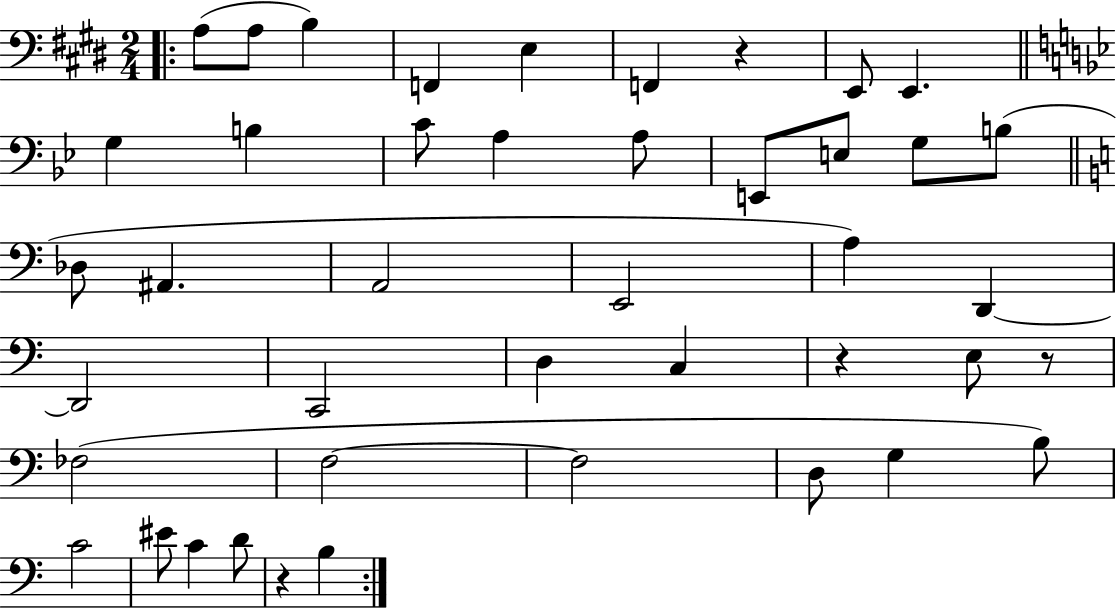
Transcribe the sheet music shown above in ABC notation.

X:1
T:
M:2/4
L:1/8
K:E clef=bass
|: (A, A, B,2) | =F,,2 E,2 | =F,,2 z2 | E,, E,,3 ||
K:Bb clef=bass
G,2 =B,2 | C A,2 A, | =E,, =E, G, (=B, ||
K:Am clef=bass
_D, ^A,,3 | A,,4 | E,,4 | A,2) D,,2- |
D,,4 | C,,4 | D,2 C,2 | z2 E, z |
(_F,4 | F,4- | F,4 | D, G,2 B,) |
C4 | ^E C2 D | z2 B,2 :|